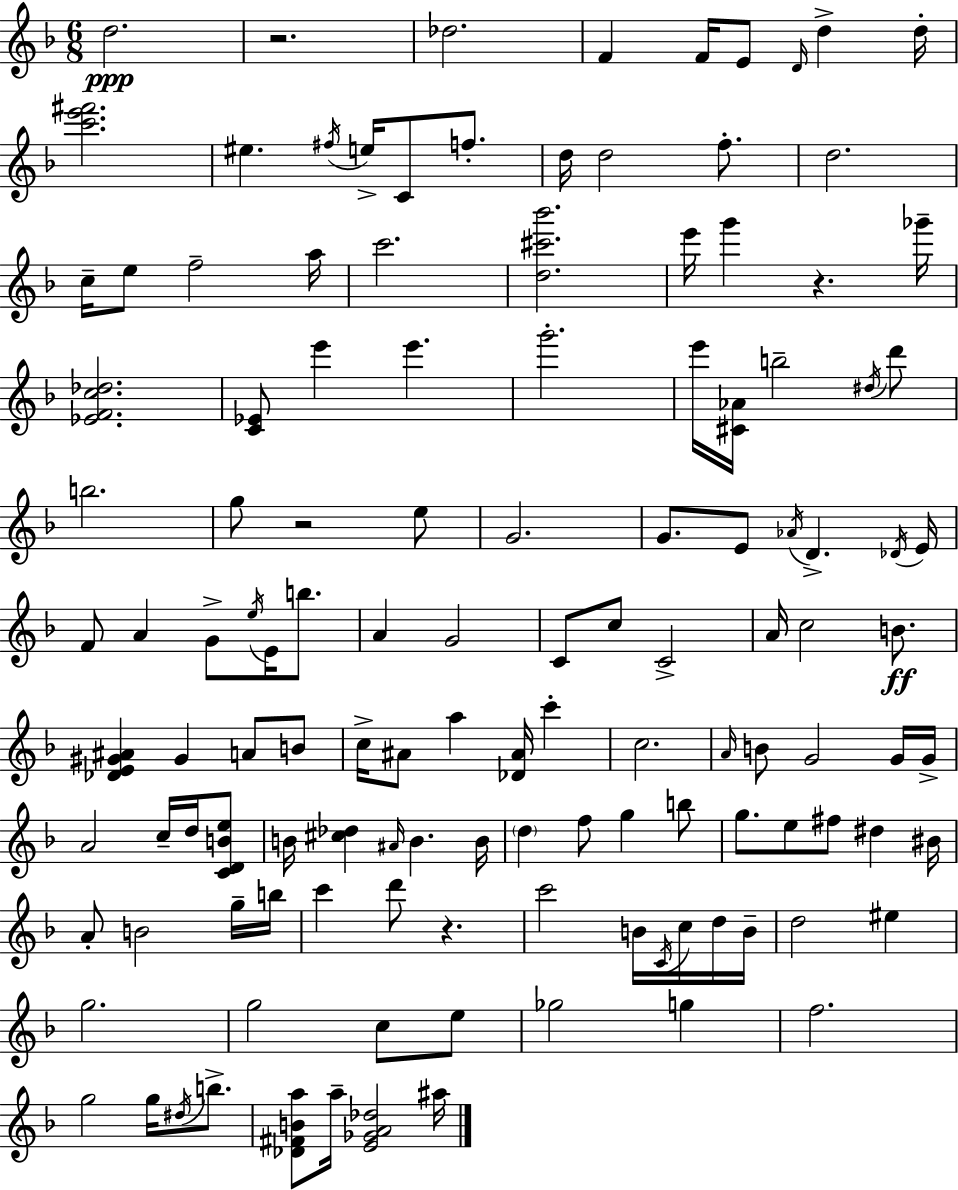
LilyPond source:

{
  \clef treble
  \numericTimeSignature
  \time 6/8
  \key f \major
  d''2.\ppp | r2. | des''2. | f'4 f'16 e'8 \grace { d'16 } d''4-> d''16-. | \break <c''' e''' fis'''>2. | eis''4. \acciaccatura { fis''16 } e''16-> c'8 f''8.-. | d''16 d''2 f''8.-. | d''2. | \break c''16-- e''8 f''2-- a''16 | c'''2. | <d'' cis''' bes'''>2. | e'''16 g'''4 r4. ges'''16-- | \break <ees' f' c'' des''>2. | <c' ees'>8 e'''4 e'''4. | g'''2.-. | e'''16 <cis' aes'>16 b''2-- \acciaccatura { dis''16 } d'''8 | \break b''2. | g''8 r2 e''8 | g'2. | g'8. e'8 \acciaccatura { aes'16 } d'4.-> \acciaccatura { des'16 } e'16 | \break f'8 a'4 g'8-> \acciaccatura { e''16 } e'16 b''8. | a'4 g'2 | c'8 c''8 c'2-> | a'16 c''2 b'8.\ff | \break <des' e' gis' ais'>4 gis'4 a'8 b'8 | c''16-> ais'8 a''4 <des' ais'>16 c'''4-. | c''2. | \grace { a'16 } b'8 g'2 g'16 g'16-> | \break a'2 c''16-- d''16 <c' d' b' e''>8 | b'16 <cis'' des''>4 \grace { ais'16 } b'4. b'16 | \parenthesize d''4 f''8 g''4 b''8 | g''8. e''8 fis''8 dis''4 bis'16 | \break a'8-. b'2 g''16-- b''16 | c'''4 d'''8 r4. | c'''2 b'16 \acciaccatura { c'16 } c''16 d''16 b'16-- | d''2 eis''4 | \break g''2. | g''2 c''8 e''8 | ges''2 g''4 | f''2. | \break g''2 g''16 \acciaccatura { dis''16 } b''8.-> | <des' fis' b' a''>8 a''16-- <e' ges' a' des''>2 ais''16 | \bar "|."
}